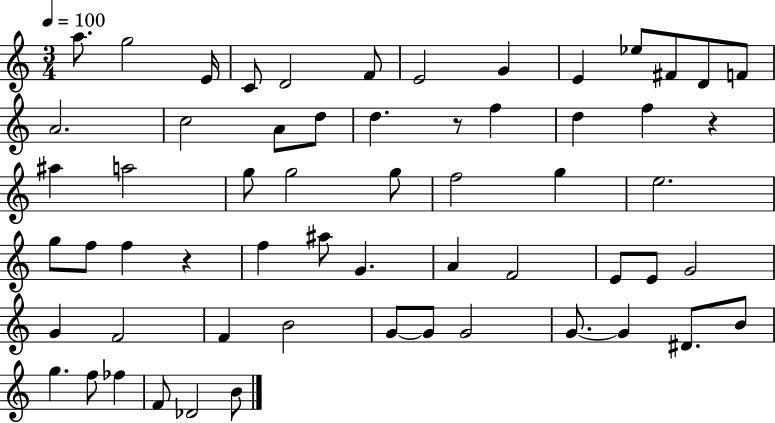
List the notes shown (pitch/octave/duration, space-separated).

A5/e. G5/h E4/s C4/e D4/h F4/e E4/h G4/q E4/q Eb5/e F#4/e D4/e F4/e A4/h. C5/h A4/e D5/e D5/q. R/e F5/q D5/q F5/q R/q A#5/q A5/h G5/e G5/h G5/e F5/h G5/q E5/h. G5/e F5/e F5/q R/q F5/q A#5/e G4/q. A4/q F4/h E4/e E4/e G4/h G4/q F4/h F4/q B4/h G4/e G4/e G4/h G4/e. G4/q D#4/e. B4/e G5/q. F5/e Fb5/q F4/e Db4/h B4/e